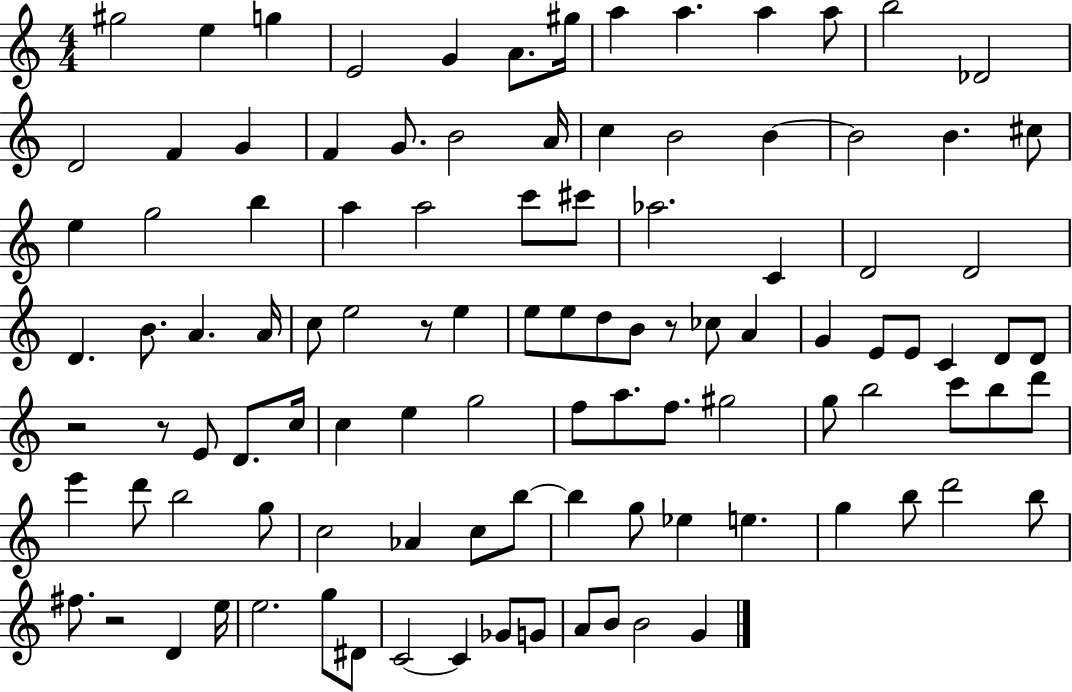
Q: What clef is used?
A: treble